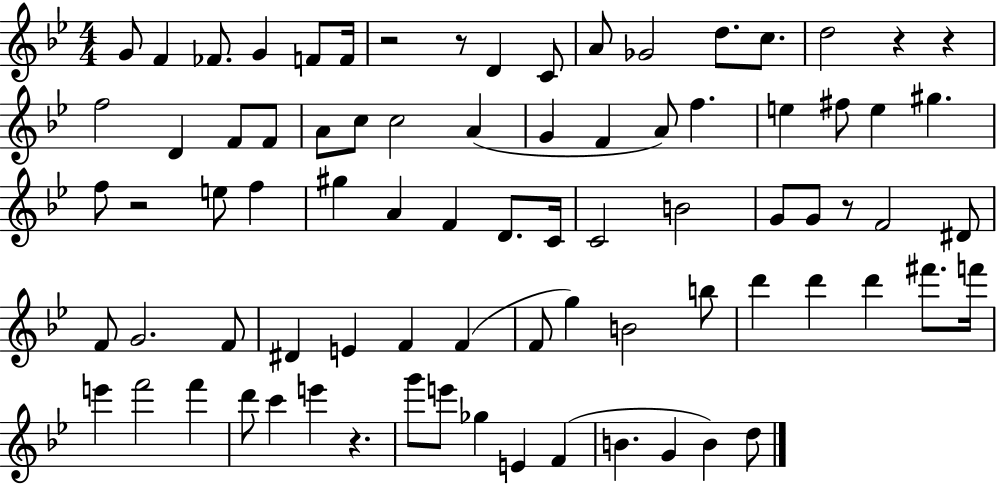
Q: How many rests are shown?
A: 7